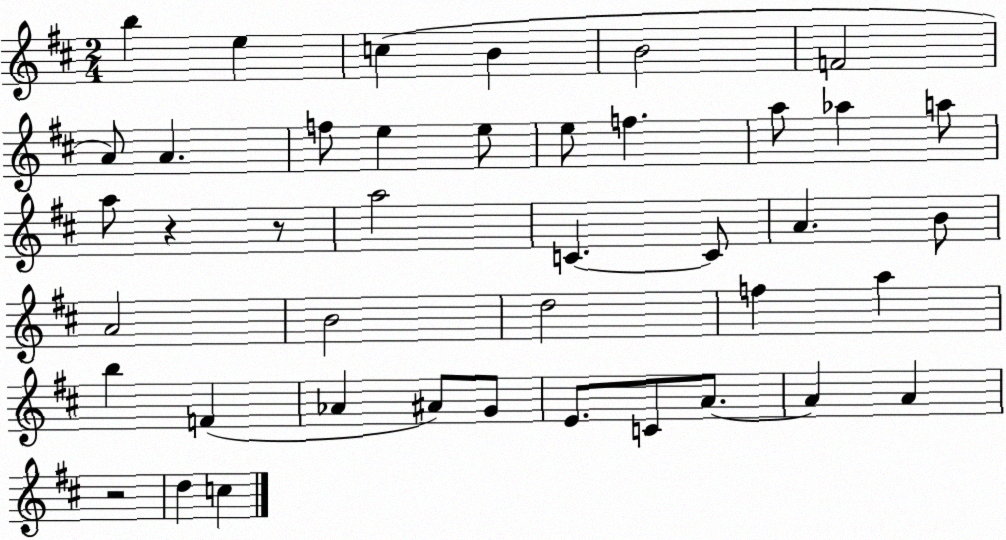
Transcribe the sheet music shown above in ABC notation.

X:1
T:
M:2/4
L:1/8
K:D
b2 e2 | (=c2 B2 | B4 | =F4 |
A) A3 | =f e2 e | e =f3 | a _a2 =a |
a z2 z | a4 | =C3- =C | A3 B |
A4 | B4 | d4 | =f2 a2 |
b2 (=F2 | _A2 ^A) G | E3/2 =C A3/2- | A2 A2 |
z4 | d2 =c2 |]